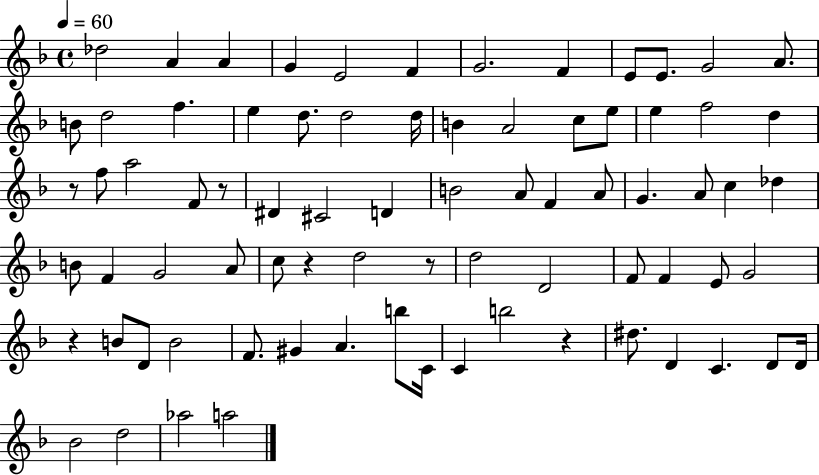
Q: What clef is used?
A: treble